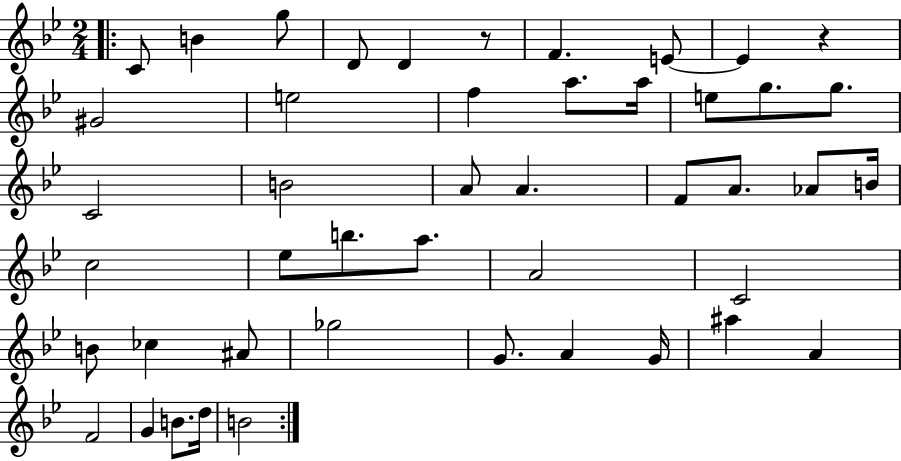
X:1
T:
M:2/4
L:1/8
K:Bb
|: C =B2 g | D D2 z | F3 =E- | =E2 z2 |
^G4 | =e4 | f2 a3/2 a/2 | =e g3/2 g3/2 |
C4 | =B4 | A A3 | F A3/2 _A =B/2 |
c4 | e =b3/2 a3/2 | A4 | C4 |
=B _c2 ^A | _g4 | G3/2 A2 G/2 | ^a2 =A2 |
F4 | G2 =B3/2 d/2 | =B4 :|